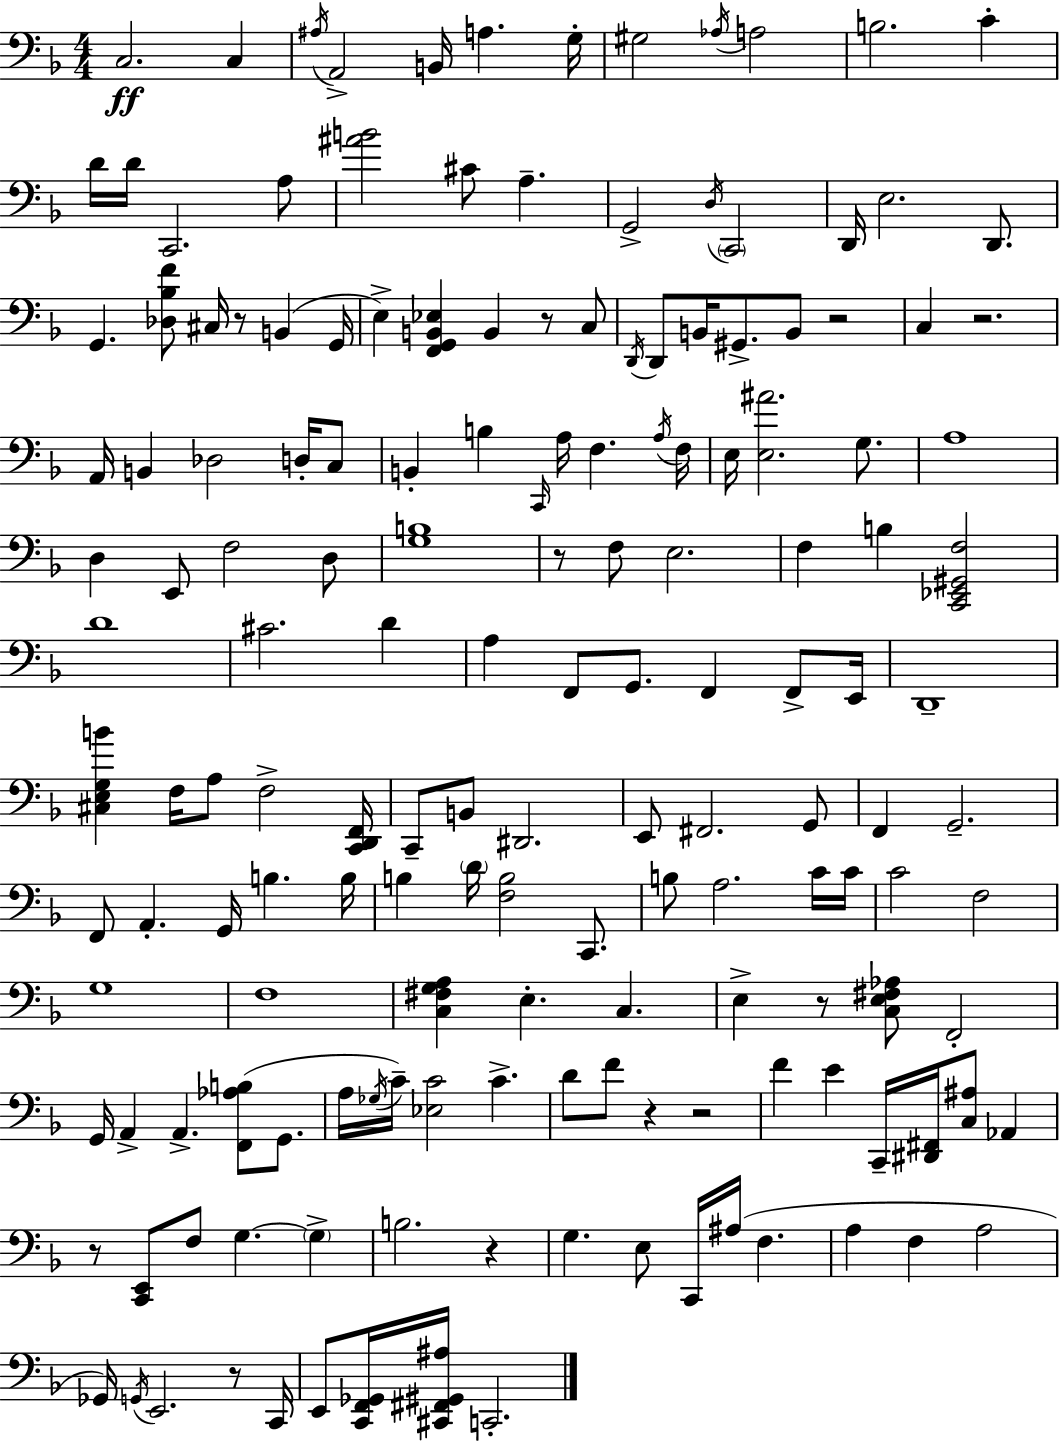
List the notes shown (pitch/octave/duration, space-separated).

C3/h. C3/q {A#3/s} A2/h B2/s A3/q. G3/s G#3/h {Ab3/s} A3/h B3/h. C4/q D4/s D4/s C2/h. A3/e [A#4,B4]/h C#4/e A3/q. G2/h {D3/s} C2/h D2/s E3/h. D2/e. G2/q. [Db3,Bb3,F4]/e C#3/s R/e B2/q G2/s E3/q [F2,G2,B2,Eb3]/q B2/q R/e C3/e {D2/s} D2/e B2/s G#2/e. B2/e R/h C3/q R/h. A2/s B2/q Db3/h D3/s C3/e B2/q B3/q {C2/s} A3/s F3/q. {A3/s} F3/s E3/s [E3,A#4]/h. G3/e. A3/w D3/q E2/e F3/h D3/e [G3,B3]/w R/e F3/e E3/h. F3/q B3/q [C2,Eb2,G#2,F3]/h D4/w C#4/h. D4/q A3/q F2/e G2/e. F2/q F2/e E2/s D2/w [C#3,E3,G3,B4]/q F3/s A3/e F3/h [C2,D2,F2]/s C2/e B2/e D#2/h. E2/e F#2/h. G2/e F2/q G2/h. F2/e A2/q. G2/s B3/q. B3/s B3/q D4/s [F3,B3]/h C2/e. B3/e A3/h. C4/s C4/s C4/h F3/h G3/w F3/w [C3,F#3,G3,A3]/q E3/q. C3/q. E3/q R/e [C3,E3,F#3,Ab3]/e F2/h G2/s A2/q A2/q. [F2,Ab3,B3]/e G2/e. A3/s {Gb3/s} C4/s [Eb3,C4]/h C4/q. D4/e F4/e R/q R/h F4/q E4/q C2/s [D#2,F#2]/s [C3,A#3]/e Ab2/q R/e [C2,E2]/e F3/e G3/q. G3/q B3/h. R/q G3/q. E3/e C2/s A#3/s F3/q. A3/q F3/q A3/h Gb2/s {G2/s} E2/h. R/e C2/s E2/e [C2,F2,Gb2]/s [C#2,F#2,G#2,A#3]/s C2/h.